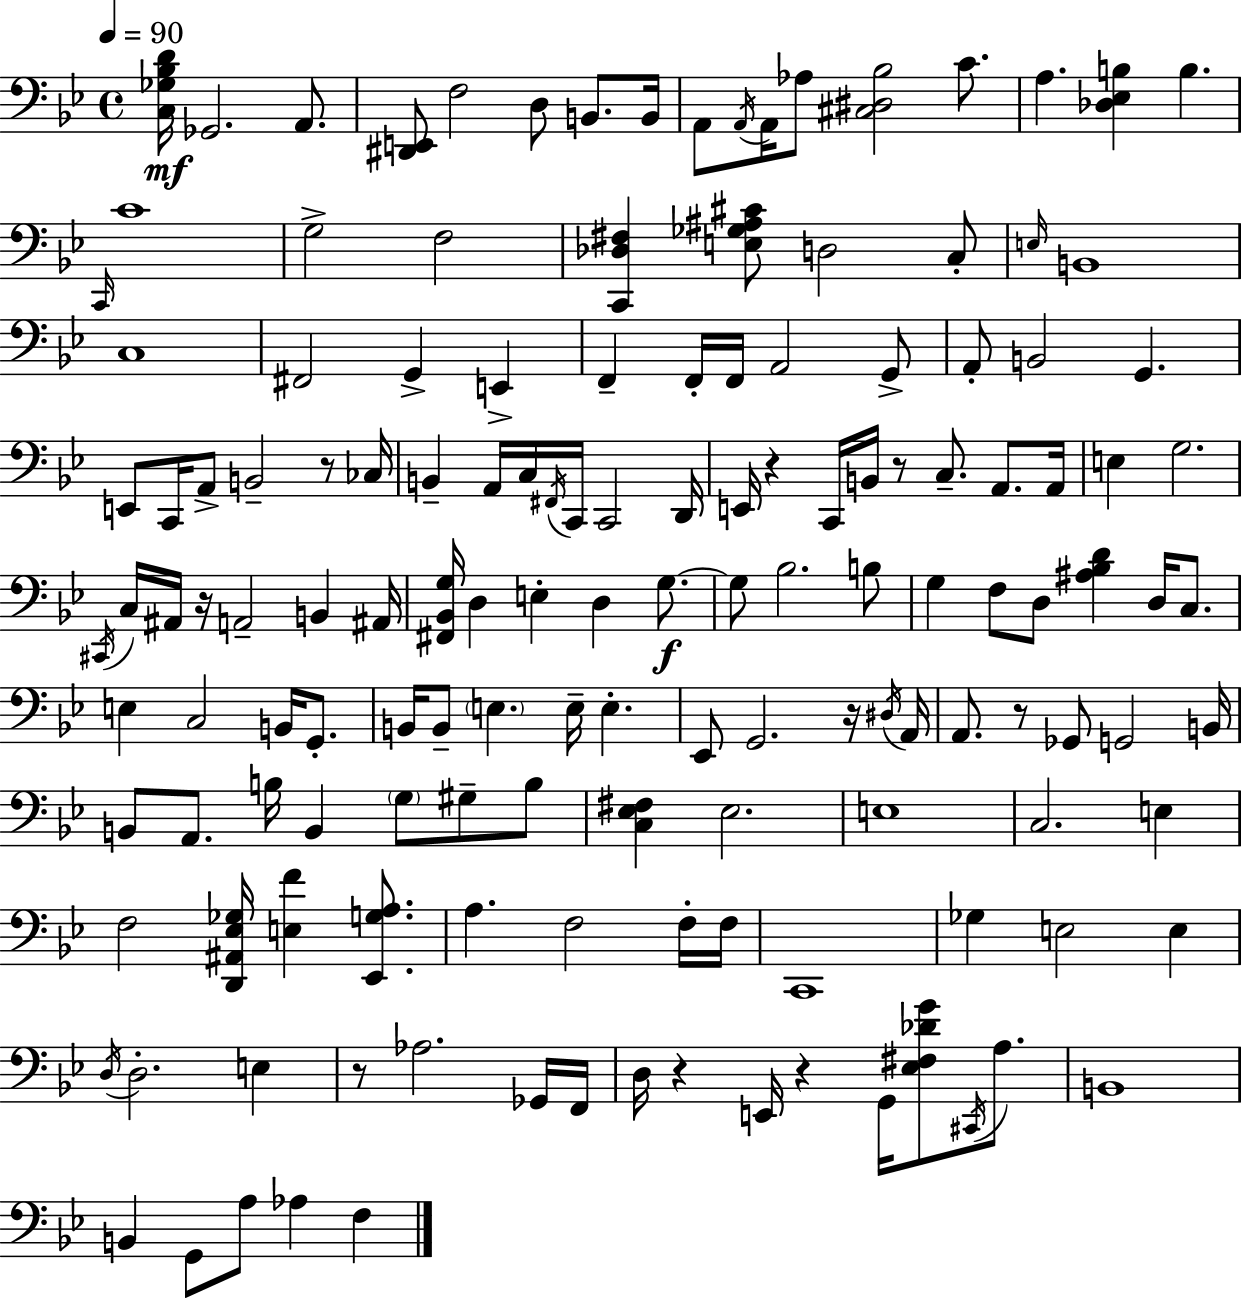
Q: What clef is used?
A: bass